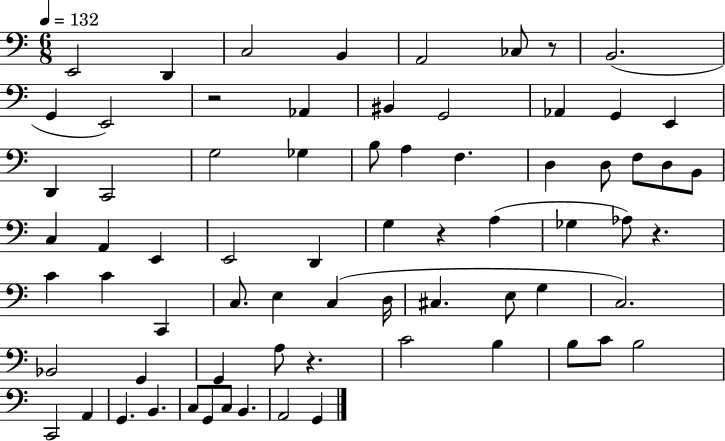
{
  \clef bass
  \numericTimeSignature
  \time 6/8
  \key c \major
  \tempo 4 = 132
  e,2 d,4 | c2 b,4 | a,2 ces8 r8 | b,2.( | \break g,4 e,2) | r2 aes,4 | bis,4 g,2 | aes,4 g,4 e,4 | \break d,4 c,2 | g2 ges4 | b8 a4 f4. | d4 d8 f8 d8 b,8 | \break c4 a,4 e,4 | e,2 d,4 | g4 r4 a4( | ges4 aes8) r4. | \break c'4 c'4 c,4 | c8. e4 c4( d16 | cis4. e8 g4 | c2.) | \break bes,2 g,4 | g,4 a8 r4. | c'2 b4 | b8 c'8 b2 | \break c,2 a,4 | g,4. b,4. | c8 g,8 c8 b,4. | a,2 g,4 | \break \bar "|."
}